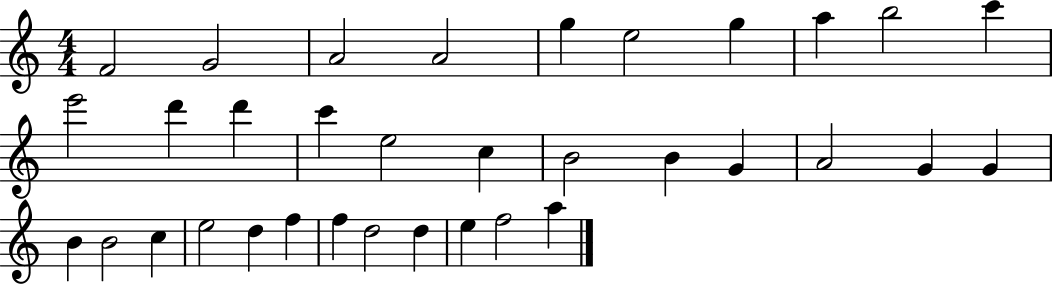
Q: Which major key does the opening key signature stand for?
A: C major